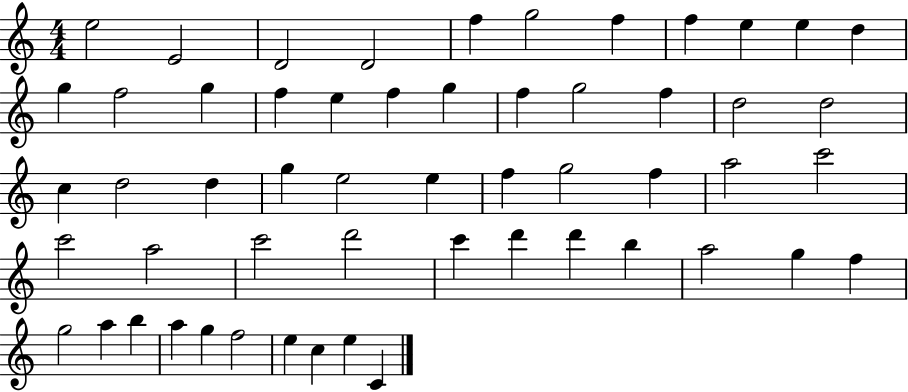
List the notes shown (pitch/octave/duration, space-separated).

E5/h E4/h D4/h D4/h F5/q G5/h F5/q F5/q E5/q E5/q D5/q G5/q F5/h G5/q F5/q E5/q F5/q G5/q F5/q G5/h F5/q D5/h D5/h C5/q D5/h D5/q G5/q E5/h E5/q F5/q G5/h F5/q A5/h C6/h C6/h A5/h C6/h D6/h C6/q D6/q D6/q B5/q A5/h G5/q F5/q G5/h A5/q B5/q A5/q G5/q F5/h E5/q C5/q E5/q C4/q